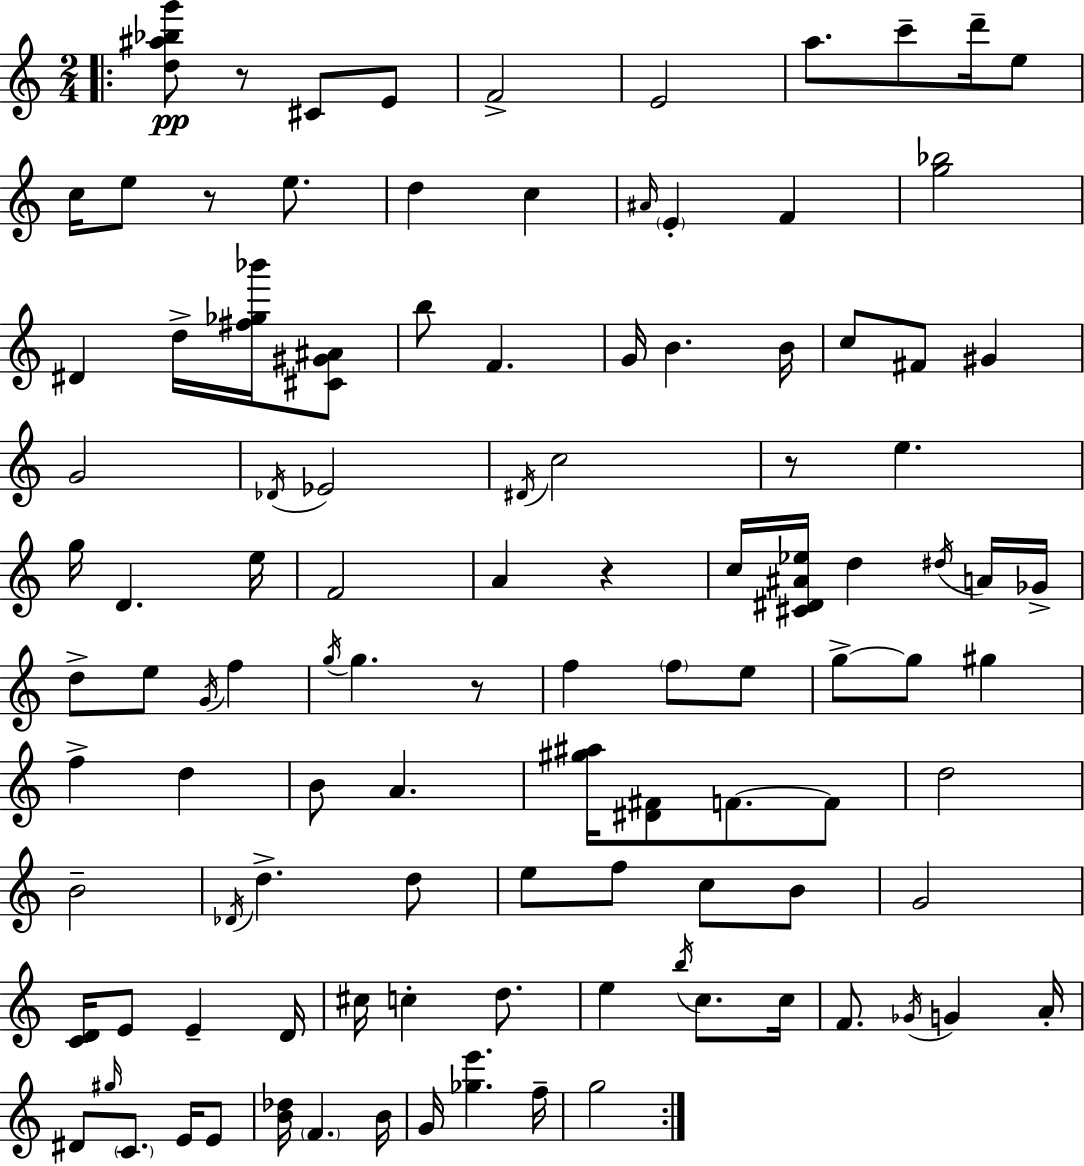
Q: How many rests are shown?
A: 5